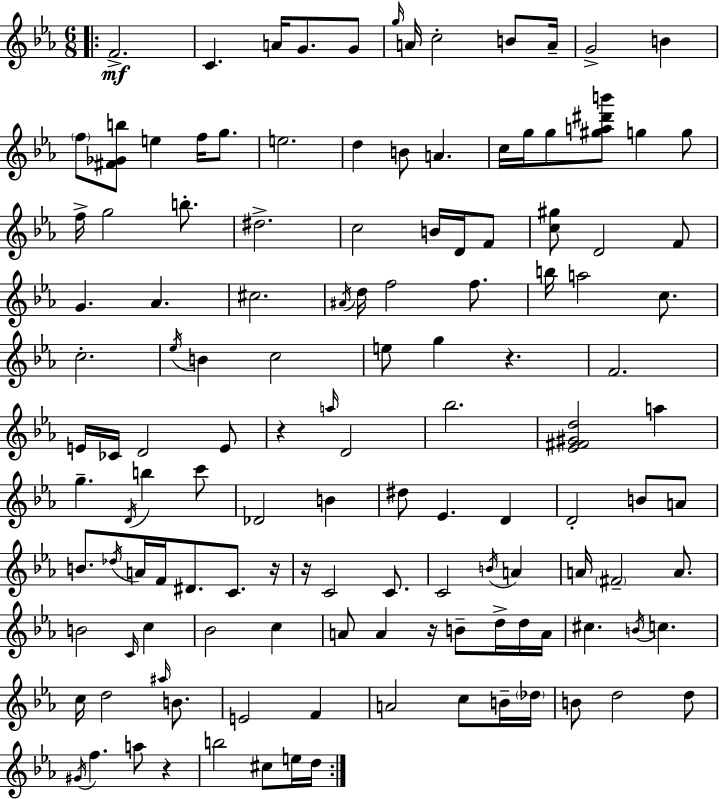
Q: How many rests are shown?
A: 6